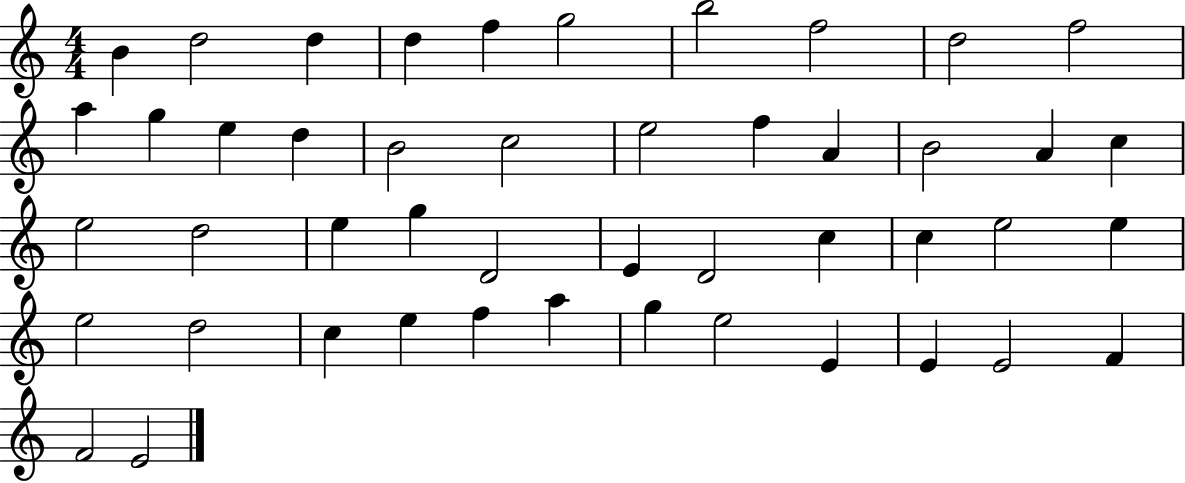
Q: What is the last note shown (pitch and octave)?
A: E4